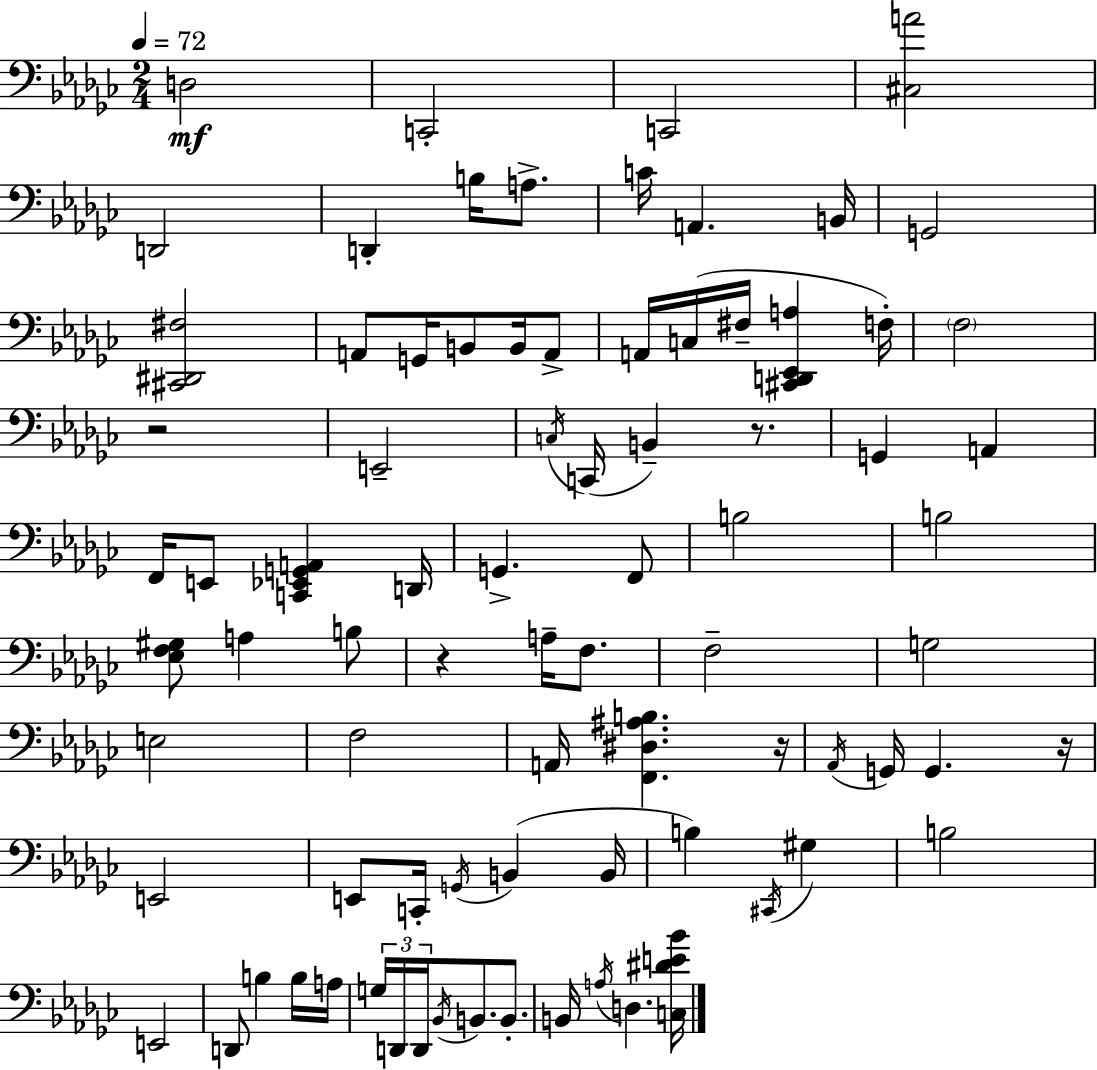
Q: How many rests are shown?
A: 5